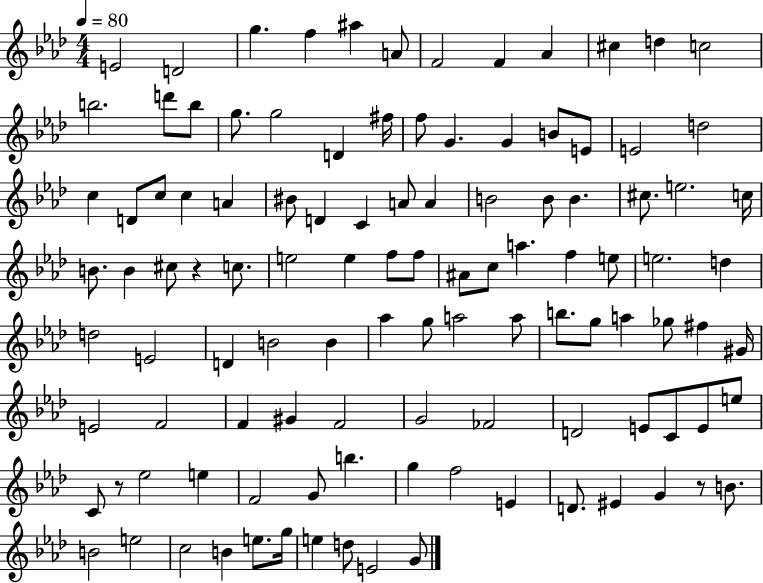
X:1
T:
M:4/4
L:1/8
Q:1/4=80
K:Ab
=E4 =D4 | g3 f2 ^a2 =A | F4 F2 A2 | ^c2 =d2 =c4 |
=b6 =d' =b | g3/2 g4 =D2 ^f/2 | f G3 G2 =B =E | =E4 =d4 |
c2 =D c c2 =A2 | ^B =D2 C2 =A =A2 | =B4 =B =B3 | ^c3/2 =e6 =c/2 |
=B3/2 =B2 ^c z2 =c3/2 | =e4 =e2 f f | ^A c =a3 f2 =e | =e6 =d2 |
=d4 =E4 | =D2 =B4 =B2 | a2 g =a4 =a | =b3/2 g =a2 _g ^f2 ^G/2 |
=E4 F4 | F2 ^G2 F4 | G4 _F4 | =D4 =E C =E =e |
C z e4 =e2 | F4 G =b3 | g2 f4 =E2 | =D3/2 ^E2 G2 z =B3/2 |
=B4 =e4 | c4 =B2 =e3/2 g/2 | =e2 =d =E4 G |]